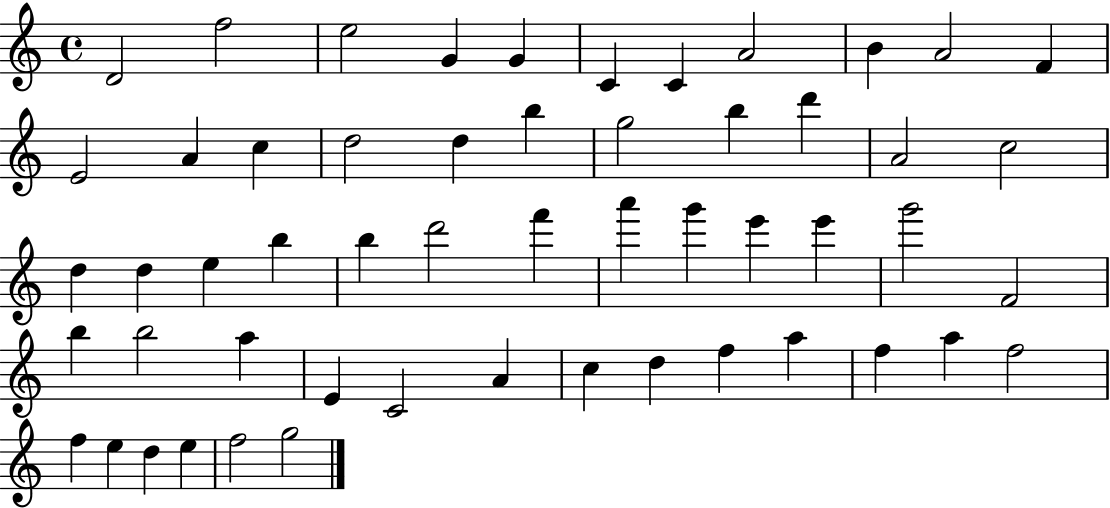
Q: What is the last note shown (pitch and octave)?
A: G5